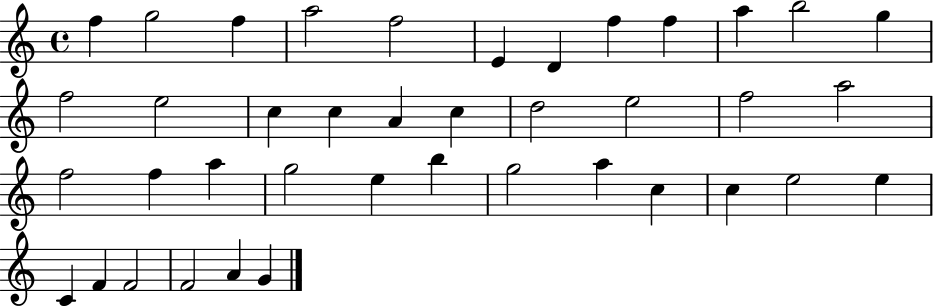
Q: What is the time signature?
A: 4/4